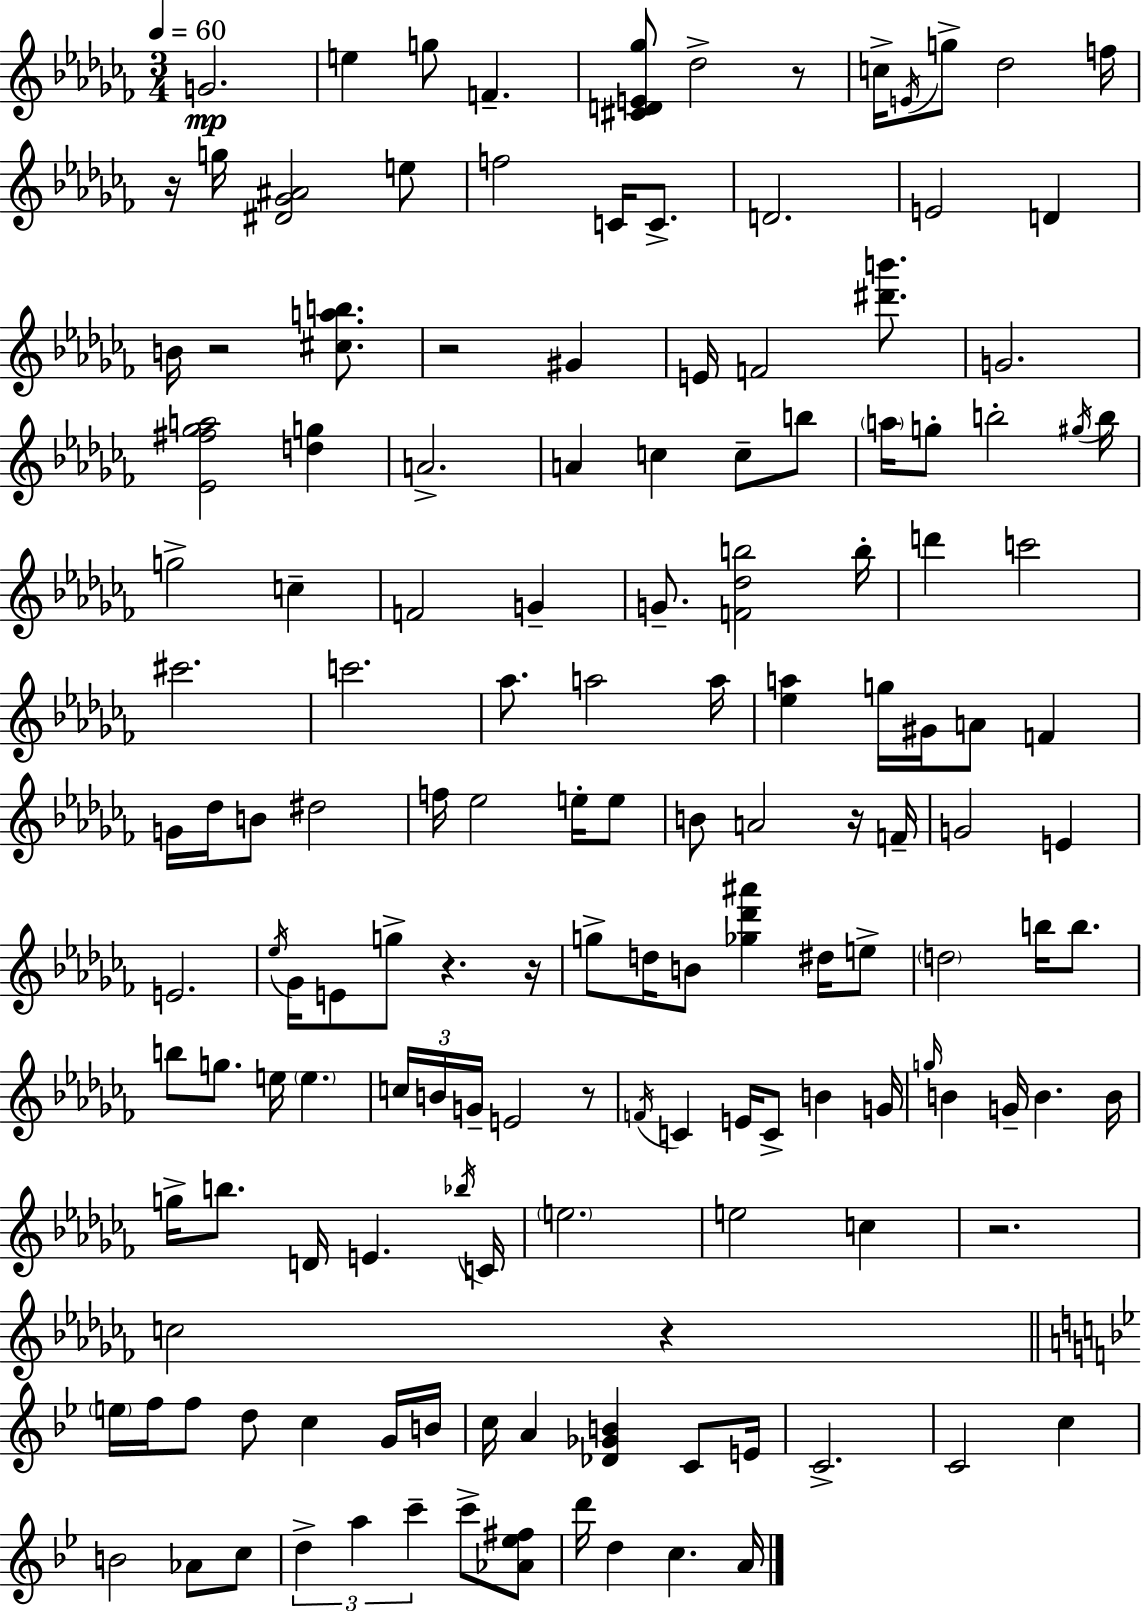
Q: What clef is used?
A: treble